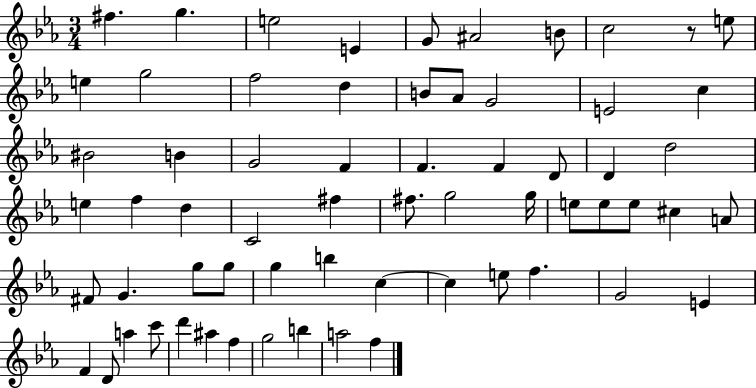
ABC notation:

X:1
T:
M:3/4
L:1/8
K:Eb
^f3 g3 | =e4 =E2 | G ^A4 =B | c4 z =e |
=e2 g4 | f4 d2 | =B A G4 | =E4 c2 |
^B4 =B2 | G4 F2 | F3 F2 D | D2 d4 |
=e2 f2 d2 | C4 ^f2 | ^f3/2 g4 g/2 | =e =e =e ^c2 =A |
^F G3 g g | g2 =b2 c2- | c2 =e f3 | G4 =E2 |
F2 D =a2 c' | d'2 ^a2 f2 | g4 =b2 | =a4 f2 |]